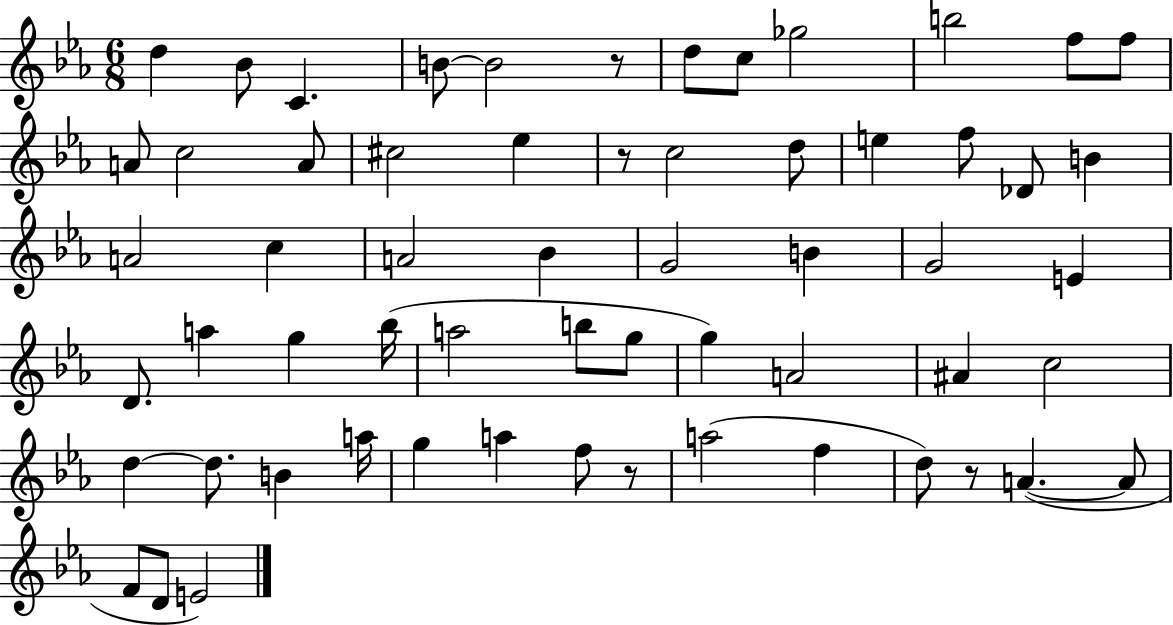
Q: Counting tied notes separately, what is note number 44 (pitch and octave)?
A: B4